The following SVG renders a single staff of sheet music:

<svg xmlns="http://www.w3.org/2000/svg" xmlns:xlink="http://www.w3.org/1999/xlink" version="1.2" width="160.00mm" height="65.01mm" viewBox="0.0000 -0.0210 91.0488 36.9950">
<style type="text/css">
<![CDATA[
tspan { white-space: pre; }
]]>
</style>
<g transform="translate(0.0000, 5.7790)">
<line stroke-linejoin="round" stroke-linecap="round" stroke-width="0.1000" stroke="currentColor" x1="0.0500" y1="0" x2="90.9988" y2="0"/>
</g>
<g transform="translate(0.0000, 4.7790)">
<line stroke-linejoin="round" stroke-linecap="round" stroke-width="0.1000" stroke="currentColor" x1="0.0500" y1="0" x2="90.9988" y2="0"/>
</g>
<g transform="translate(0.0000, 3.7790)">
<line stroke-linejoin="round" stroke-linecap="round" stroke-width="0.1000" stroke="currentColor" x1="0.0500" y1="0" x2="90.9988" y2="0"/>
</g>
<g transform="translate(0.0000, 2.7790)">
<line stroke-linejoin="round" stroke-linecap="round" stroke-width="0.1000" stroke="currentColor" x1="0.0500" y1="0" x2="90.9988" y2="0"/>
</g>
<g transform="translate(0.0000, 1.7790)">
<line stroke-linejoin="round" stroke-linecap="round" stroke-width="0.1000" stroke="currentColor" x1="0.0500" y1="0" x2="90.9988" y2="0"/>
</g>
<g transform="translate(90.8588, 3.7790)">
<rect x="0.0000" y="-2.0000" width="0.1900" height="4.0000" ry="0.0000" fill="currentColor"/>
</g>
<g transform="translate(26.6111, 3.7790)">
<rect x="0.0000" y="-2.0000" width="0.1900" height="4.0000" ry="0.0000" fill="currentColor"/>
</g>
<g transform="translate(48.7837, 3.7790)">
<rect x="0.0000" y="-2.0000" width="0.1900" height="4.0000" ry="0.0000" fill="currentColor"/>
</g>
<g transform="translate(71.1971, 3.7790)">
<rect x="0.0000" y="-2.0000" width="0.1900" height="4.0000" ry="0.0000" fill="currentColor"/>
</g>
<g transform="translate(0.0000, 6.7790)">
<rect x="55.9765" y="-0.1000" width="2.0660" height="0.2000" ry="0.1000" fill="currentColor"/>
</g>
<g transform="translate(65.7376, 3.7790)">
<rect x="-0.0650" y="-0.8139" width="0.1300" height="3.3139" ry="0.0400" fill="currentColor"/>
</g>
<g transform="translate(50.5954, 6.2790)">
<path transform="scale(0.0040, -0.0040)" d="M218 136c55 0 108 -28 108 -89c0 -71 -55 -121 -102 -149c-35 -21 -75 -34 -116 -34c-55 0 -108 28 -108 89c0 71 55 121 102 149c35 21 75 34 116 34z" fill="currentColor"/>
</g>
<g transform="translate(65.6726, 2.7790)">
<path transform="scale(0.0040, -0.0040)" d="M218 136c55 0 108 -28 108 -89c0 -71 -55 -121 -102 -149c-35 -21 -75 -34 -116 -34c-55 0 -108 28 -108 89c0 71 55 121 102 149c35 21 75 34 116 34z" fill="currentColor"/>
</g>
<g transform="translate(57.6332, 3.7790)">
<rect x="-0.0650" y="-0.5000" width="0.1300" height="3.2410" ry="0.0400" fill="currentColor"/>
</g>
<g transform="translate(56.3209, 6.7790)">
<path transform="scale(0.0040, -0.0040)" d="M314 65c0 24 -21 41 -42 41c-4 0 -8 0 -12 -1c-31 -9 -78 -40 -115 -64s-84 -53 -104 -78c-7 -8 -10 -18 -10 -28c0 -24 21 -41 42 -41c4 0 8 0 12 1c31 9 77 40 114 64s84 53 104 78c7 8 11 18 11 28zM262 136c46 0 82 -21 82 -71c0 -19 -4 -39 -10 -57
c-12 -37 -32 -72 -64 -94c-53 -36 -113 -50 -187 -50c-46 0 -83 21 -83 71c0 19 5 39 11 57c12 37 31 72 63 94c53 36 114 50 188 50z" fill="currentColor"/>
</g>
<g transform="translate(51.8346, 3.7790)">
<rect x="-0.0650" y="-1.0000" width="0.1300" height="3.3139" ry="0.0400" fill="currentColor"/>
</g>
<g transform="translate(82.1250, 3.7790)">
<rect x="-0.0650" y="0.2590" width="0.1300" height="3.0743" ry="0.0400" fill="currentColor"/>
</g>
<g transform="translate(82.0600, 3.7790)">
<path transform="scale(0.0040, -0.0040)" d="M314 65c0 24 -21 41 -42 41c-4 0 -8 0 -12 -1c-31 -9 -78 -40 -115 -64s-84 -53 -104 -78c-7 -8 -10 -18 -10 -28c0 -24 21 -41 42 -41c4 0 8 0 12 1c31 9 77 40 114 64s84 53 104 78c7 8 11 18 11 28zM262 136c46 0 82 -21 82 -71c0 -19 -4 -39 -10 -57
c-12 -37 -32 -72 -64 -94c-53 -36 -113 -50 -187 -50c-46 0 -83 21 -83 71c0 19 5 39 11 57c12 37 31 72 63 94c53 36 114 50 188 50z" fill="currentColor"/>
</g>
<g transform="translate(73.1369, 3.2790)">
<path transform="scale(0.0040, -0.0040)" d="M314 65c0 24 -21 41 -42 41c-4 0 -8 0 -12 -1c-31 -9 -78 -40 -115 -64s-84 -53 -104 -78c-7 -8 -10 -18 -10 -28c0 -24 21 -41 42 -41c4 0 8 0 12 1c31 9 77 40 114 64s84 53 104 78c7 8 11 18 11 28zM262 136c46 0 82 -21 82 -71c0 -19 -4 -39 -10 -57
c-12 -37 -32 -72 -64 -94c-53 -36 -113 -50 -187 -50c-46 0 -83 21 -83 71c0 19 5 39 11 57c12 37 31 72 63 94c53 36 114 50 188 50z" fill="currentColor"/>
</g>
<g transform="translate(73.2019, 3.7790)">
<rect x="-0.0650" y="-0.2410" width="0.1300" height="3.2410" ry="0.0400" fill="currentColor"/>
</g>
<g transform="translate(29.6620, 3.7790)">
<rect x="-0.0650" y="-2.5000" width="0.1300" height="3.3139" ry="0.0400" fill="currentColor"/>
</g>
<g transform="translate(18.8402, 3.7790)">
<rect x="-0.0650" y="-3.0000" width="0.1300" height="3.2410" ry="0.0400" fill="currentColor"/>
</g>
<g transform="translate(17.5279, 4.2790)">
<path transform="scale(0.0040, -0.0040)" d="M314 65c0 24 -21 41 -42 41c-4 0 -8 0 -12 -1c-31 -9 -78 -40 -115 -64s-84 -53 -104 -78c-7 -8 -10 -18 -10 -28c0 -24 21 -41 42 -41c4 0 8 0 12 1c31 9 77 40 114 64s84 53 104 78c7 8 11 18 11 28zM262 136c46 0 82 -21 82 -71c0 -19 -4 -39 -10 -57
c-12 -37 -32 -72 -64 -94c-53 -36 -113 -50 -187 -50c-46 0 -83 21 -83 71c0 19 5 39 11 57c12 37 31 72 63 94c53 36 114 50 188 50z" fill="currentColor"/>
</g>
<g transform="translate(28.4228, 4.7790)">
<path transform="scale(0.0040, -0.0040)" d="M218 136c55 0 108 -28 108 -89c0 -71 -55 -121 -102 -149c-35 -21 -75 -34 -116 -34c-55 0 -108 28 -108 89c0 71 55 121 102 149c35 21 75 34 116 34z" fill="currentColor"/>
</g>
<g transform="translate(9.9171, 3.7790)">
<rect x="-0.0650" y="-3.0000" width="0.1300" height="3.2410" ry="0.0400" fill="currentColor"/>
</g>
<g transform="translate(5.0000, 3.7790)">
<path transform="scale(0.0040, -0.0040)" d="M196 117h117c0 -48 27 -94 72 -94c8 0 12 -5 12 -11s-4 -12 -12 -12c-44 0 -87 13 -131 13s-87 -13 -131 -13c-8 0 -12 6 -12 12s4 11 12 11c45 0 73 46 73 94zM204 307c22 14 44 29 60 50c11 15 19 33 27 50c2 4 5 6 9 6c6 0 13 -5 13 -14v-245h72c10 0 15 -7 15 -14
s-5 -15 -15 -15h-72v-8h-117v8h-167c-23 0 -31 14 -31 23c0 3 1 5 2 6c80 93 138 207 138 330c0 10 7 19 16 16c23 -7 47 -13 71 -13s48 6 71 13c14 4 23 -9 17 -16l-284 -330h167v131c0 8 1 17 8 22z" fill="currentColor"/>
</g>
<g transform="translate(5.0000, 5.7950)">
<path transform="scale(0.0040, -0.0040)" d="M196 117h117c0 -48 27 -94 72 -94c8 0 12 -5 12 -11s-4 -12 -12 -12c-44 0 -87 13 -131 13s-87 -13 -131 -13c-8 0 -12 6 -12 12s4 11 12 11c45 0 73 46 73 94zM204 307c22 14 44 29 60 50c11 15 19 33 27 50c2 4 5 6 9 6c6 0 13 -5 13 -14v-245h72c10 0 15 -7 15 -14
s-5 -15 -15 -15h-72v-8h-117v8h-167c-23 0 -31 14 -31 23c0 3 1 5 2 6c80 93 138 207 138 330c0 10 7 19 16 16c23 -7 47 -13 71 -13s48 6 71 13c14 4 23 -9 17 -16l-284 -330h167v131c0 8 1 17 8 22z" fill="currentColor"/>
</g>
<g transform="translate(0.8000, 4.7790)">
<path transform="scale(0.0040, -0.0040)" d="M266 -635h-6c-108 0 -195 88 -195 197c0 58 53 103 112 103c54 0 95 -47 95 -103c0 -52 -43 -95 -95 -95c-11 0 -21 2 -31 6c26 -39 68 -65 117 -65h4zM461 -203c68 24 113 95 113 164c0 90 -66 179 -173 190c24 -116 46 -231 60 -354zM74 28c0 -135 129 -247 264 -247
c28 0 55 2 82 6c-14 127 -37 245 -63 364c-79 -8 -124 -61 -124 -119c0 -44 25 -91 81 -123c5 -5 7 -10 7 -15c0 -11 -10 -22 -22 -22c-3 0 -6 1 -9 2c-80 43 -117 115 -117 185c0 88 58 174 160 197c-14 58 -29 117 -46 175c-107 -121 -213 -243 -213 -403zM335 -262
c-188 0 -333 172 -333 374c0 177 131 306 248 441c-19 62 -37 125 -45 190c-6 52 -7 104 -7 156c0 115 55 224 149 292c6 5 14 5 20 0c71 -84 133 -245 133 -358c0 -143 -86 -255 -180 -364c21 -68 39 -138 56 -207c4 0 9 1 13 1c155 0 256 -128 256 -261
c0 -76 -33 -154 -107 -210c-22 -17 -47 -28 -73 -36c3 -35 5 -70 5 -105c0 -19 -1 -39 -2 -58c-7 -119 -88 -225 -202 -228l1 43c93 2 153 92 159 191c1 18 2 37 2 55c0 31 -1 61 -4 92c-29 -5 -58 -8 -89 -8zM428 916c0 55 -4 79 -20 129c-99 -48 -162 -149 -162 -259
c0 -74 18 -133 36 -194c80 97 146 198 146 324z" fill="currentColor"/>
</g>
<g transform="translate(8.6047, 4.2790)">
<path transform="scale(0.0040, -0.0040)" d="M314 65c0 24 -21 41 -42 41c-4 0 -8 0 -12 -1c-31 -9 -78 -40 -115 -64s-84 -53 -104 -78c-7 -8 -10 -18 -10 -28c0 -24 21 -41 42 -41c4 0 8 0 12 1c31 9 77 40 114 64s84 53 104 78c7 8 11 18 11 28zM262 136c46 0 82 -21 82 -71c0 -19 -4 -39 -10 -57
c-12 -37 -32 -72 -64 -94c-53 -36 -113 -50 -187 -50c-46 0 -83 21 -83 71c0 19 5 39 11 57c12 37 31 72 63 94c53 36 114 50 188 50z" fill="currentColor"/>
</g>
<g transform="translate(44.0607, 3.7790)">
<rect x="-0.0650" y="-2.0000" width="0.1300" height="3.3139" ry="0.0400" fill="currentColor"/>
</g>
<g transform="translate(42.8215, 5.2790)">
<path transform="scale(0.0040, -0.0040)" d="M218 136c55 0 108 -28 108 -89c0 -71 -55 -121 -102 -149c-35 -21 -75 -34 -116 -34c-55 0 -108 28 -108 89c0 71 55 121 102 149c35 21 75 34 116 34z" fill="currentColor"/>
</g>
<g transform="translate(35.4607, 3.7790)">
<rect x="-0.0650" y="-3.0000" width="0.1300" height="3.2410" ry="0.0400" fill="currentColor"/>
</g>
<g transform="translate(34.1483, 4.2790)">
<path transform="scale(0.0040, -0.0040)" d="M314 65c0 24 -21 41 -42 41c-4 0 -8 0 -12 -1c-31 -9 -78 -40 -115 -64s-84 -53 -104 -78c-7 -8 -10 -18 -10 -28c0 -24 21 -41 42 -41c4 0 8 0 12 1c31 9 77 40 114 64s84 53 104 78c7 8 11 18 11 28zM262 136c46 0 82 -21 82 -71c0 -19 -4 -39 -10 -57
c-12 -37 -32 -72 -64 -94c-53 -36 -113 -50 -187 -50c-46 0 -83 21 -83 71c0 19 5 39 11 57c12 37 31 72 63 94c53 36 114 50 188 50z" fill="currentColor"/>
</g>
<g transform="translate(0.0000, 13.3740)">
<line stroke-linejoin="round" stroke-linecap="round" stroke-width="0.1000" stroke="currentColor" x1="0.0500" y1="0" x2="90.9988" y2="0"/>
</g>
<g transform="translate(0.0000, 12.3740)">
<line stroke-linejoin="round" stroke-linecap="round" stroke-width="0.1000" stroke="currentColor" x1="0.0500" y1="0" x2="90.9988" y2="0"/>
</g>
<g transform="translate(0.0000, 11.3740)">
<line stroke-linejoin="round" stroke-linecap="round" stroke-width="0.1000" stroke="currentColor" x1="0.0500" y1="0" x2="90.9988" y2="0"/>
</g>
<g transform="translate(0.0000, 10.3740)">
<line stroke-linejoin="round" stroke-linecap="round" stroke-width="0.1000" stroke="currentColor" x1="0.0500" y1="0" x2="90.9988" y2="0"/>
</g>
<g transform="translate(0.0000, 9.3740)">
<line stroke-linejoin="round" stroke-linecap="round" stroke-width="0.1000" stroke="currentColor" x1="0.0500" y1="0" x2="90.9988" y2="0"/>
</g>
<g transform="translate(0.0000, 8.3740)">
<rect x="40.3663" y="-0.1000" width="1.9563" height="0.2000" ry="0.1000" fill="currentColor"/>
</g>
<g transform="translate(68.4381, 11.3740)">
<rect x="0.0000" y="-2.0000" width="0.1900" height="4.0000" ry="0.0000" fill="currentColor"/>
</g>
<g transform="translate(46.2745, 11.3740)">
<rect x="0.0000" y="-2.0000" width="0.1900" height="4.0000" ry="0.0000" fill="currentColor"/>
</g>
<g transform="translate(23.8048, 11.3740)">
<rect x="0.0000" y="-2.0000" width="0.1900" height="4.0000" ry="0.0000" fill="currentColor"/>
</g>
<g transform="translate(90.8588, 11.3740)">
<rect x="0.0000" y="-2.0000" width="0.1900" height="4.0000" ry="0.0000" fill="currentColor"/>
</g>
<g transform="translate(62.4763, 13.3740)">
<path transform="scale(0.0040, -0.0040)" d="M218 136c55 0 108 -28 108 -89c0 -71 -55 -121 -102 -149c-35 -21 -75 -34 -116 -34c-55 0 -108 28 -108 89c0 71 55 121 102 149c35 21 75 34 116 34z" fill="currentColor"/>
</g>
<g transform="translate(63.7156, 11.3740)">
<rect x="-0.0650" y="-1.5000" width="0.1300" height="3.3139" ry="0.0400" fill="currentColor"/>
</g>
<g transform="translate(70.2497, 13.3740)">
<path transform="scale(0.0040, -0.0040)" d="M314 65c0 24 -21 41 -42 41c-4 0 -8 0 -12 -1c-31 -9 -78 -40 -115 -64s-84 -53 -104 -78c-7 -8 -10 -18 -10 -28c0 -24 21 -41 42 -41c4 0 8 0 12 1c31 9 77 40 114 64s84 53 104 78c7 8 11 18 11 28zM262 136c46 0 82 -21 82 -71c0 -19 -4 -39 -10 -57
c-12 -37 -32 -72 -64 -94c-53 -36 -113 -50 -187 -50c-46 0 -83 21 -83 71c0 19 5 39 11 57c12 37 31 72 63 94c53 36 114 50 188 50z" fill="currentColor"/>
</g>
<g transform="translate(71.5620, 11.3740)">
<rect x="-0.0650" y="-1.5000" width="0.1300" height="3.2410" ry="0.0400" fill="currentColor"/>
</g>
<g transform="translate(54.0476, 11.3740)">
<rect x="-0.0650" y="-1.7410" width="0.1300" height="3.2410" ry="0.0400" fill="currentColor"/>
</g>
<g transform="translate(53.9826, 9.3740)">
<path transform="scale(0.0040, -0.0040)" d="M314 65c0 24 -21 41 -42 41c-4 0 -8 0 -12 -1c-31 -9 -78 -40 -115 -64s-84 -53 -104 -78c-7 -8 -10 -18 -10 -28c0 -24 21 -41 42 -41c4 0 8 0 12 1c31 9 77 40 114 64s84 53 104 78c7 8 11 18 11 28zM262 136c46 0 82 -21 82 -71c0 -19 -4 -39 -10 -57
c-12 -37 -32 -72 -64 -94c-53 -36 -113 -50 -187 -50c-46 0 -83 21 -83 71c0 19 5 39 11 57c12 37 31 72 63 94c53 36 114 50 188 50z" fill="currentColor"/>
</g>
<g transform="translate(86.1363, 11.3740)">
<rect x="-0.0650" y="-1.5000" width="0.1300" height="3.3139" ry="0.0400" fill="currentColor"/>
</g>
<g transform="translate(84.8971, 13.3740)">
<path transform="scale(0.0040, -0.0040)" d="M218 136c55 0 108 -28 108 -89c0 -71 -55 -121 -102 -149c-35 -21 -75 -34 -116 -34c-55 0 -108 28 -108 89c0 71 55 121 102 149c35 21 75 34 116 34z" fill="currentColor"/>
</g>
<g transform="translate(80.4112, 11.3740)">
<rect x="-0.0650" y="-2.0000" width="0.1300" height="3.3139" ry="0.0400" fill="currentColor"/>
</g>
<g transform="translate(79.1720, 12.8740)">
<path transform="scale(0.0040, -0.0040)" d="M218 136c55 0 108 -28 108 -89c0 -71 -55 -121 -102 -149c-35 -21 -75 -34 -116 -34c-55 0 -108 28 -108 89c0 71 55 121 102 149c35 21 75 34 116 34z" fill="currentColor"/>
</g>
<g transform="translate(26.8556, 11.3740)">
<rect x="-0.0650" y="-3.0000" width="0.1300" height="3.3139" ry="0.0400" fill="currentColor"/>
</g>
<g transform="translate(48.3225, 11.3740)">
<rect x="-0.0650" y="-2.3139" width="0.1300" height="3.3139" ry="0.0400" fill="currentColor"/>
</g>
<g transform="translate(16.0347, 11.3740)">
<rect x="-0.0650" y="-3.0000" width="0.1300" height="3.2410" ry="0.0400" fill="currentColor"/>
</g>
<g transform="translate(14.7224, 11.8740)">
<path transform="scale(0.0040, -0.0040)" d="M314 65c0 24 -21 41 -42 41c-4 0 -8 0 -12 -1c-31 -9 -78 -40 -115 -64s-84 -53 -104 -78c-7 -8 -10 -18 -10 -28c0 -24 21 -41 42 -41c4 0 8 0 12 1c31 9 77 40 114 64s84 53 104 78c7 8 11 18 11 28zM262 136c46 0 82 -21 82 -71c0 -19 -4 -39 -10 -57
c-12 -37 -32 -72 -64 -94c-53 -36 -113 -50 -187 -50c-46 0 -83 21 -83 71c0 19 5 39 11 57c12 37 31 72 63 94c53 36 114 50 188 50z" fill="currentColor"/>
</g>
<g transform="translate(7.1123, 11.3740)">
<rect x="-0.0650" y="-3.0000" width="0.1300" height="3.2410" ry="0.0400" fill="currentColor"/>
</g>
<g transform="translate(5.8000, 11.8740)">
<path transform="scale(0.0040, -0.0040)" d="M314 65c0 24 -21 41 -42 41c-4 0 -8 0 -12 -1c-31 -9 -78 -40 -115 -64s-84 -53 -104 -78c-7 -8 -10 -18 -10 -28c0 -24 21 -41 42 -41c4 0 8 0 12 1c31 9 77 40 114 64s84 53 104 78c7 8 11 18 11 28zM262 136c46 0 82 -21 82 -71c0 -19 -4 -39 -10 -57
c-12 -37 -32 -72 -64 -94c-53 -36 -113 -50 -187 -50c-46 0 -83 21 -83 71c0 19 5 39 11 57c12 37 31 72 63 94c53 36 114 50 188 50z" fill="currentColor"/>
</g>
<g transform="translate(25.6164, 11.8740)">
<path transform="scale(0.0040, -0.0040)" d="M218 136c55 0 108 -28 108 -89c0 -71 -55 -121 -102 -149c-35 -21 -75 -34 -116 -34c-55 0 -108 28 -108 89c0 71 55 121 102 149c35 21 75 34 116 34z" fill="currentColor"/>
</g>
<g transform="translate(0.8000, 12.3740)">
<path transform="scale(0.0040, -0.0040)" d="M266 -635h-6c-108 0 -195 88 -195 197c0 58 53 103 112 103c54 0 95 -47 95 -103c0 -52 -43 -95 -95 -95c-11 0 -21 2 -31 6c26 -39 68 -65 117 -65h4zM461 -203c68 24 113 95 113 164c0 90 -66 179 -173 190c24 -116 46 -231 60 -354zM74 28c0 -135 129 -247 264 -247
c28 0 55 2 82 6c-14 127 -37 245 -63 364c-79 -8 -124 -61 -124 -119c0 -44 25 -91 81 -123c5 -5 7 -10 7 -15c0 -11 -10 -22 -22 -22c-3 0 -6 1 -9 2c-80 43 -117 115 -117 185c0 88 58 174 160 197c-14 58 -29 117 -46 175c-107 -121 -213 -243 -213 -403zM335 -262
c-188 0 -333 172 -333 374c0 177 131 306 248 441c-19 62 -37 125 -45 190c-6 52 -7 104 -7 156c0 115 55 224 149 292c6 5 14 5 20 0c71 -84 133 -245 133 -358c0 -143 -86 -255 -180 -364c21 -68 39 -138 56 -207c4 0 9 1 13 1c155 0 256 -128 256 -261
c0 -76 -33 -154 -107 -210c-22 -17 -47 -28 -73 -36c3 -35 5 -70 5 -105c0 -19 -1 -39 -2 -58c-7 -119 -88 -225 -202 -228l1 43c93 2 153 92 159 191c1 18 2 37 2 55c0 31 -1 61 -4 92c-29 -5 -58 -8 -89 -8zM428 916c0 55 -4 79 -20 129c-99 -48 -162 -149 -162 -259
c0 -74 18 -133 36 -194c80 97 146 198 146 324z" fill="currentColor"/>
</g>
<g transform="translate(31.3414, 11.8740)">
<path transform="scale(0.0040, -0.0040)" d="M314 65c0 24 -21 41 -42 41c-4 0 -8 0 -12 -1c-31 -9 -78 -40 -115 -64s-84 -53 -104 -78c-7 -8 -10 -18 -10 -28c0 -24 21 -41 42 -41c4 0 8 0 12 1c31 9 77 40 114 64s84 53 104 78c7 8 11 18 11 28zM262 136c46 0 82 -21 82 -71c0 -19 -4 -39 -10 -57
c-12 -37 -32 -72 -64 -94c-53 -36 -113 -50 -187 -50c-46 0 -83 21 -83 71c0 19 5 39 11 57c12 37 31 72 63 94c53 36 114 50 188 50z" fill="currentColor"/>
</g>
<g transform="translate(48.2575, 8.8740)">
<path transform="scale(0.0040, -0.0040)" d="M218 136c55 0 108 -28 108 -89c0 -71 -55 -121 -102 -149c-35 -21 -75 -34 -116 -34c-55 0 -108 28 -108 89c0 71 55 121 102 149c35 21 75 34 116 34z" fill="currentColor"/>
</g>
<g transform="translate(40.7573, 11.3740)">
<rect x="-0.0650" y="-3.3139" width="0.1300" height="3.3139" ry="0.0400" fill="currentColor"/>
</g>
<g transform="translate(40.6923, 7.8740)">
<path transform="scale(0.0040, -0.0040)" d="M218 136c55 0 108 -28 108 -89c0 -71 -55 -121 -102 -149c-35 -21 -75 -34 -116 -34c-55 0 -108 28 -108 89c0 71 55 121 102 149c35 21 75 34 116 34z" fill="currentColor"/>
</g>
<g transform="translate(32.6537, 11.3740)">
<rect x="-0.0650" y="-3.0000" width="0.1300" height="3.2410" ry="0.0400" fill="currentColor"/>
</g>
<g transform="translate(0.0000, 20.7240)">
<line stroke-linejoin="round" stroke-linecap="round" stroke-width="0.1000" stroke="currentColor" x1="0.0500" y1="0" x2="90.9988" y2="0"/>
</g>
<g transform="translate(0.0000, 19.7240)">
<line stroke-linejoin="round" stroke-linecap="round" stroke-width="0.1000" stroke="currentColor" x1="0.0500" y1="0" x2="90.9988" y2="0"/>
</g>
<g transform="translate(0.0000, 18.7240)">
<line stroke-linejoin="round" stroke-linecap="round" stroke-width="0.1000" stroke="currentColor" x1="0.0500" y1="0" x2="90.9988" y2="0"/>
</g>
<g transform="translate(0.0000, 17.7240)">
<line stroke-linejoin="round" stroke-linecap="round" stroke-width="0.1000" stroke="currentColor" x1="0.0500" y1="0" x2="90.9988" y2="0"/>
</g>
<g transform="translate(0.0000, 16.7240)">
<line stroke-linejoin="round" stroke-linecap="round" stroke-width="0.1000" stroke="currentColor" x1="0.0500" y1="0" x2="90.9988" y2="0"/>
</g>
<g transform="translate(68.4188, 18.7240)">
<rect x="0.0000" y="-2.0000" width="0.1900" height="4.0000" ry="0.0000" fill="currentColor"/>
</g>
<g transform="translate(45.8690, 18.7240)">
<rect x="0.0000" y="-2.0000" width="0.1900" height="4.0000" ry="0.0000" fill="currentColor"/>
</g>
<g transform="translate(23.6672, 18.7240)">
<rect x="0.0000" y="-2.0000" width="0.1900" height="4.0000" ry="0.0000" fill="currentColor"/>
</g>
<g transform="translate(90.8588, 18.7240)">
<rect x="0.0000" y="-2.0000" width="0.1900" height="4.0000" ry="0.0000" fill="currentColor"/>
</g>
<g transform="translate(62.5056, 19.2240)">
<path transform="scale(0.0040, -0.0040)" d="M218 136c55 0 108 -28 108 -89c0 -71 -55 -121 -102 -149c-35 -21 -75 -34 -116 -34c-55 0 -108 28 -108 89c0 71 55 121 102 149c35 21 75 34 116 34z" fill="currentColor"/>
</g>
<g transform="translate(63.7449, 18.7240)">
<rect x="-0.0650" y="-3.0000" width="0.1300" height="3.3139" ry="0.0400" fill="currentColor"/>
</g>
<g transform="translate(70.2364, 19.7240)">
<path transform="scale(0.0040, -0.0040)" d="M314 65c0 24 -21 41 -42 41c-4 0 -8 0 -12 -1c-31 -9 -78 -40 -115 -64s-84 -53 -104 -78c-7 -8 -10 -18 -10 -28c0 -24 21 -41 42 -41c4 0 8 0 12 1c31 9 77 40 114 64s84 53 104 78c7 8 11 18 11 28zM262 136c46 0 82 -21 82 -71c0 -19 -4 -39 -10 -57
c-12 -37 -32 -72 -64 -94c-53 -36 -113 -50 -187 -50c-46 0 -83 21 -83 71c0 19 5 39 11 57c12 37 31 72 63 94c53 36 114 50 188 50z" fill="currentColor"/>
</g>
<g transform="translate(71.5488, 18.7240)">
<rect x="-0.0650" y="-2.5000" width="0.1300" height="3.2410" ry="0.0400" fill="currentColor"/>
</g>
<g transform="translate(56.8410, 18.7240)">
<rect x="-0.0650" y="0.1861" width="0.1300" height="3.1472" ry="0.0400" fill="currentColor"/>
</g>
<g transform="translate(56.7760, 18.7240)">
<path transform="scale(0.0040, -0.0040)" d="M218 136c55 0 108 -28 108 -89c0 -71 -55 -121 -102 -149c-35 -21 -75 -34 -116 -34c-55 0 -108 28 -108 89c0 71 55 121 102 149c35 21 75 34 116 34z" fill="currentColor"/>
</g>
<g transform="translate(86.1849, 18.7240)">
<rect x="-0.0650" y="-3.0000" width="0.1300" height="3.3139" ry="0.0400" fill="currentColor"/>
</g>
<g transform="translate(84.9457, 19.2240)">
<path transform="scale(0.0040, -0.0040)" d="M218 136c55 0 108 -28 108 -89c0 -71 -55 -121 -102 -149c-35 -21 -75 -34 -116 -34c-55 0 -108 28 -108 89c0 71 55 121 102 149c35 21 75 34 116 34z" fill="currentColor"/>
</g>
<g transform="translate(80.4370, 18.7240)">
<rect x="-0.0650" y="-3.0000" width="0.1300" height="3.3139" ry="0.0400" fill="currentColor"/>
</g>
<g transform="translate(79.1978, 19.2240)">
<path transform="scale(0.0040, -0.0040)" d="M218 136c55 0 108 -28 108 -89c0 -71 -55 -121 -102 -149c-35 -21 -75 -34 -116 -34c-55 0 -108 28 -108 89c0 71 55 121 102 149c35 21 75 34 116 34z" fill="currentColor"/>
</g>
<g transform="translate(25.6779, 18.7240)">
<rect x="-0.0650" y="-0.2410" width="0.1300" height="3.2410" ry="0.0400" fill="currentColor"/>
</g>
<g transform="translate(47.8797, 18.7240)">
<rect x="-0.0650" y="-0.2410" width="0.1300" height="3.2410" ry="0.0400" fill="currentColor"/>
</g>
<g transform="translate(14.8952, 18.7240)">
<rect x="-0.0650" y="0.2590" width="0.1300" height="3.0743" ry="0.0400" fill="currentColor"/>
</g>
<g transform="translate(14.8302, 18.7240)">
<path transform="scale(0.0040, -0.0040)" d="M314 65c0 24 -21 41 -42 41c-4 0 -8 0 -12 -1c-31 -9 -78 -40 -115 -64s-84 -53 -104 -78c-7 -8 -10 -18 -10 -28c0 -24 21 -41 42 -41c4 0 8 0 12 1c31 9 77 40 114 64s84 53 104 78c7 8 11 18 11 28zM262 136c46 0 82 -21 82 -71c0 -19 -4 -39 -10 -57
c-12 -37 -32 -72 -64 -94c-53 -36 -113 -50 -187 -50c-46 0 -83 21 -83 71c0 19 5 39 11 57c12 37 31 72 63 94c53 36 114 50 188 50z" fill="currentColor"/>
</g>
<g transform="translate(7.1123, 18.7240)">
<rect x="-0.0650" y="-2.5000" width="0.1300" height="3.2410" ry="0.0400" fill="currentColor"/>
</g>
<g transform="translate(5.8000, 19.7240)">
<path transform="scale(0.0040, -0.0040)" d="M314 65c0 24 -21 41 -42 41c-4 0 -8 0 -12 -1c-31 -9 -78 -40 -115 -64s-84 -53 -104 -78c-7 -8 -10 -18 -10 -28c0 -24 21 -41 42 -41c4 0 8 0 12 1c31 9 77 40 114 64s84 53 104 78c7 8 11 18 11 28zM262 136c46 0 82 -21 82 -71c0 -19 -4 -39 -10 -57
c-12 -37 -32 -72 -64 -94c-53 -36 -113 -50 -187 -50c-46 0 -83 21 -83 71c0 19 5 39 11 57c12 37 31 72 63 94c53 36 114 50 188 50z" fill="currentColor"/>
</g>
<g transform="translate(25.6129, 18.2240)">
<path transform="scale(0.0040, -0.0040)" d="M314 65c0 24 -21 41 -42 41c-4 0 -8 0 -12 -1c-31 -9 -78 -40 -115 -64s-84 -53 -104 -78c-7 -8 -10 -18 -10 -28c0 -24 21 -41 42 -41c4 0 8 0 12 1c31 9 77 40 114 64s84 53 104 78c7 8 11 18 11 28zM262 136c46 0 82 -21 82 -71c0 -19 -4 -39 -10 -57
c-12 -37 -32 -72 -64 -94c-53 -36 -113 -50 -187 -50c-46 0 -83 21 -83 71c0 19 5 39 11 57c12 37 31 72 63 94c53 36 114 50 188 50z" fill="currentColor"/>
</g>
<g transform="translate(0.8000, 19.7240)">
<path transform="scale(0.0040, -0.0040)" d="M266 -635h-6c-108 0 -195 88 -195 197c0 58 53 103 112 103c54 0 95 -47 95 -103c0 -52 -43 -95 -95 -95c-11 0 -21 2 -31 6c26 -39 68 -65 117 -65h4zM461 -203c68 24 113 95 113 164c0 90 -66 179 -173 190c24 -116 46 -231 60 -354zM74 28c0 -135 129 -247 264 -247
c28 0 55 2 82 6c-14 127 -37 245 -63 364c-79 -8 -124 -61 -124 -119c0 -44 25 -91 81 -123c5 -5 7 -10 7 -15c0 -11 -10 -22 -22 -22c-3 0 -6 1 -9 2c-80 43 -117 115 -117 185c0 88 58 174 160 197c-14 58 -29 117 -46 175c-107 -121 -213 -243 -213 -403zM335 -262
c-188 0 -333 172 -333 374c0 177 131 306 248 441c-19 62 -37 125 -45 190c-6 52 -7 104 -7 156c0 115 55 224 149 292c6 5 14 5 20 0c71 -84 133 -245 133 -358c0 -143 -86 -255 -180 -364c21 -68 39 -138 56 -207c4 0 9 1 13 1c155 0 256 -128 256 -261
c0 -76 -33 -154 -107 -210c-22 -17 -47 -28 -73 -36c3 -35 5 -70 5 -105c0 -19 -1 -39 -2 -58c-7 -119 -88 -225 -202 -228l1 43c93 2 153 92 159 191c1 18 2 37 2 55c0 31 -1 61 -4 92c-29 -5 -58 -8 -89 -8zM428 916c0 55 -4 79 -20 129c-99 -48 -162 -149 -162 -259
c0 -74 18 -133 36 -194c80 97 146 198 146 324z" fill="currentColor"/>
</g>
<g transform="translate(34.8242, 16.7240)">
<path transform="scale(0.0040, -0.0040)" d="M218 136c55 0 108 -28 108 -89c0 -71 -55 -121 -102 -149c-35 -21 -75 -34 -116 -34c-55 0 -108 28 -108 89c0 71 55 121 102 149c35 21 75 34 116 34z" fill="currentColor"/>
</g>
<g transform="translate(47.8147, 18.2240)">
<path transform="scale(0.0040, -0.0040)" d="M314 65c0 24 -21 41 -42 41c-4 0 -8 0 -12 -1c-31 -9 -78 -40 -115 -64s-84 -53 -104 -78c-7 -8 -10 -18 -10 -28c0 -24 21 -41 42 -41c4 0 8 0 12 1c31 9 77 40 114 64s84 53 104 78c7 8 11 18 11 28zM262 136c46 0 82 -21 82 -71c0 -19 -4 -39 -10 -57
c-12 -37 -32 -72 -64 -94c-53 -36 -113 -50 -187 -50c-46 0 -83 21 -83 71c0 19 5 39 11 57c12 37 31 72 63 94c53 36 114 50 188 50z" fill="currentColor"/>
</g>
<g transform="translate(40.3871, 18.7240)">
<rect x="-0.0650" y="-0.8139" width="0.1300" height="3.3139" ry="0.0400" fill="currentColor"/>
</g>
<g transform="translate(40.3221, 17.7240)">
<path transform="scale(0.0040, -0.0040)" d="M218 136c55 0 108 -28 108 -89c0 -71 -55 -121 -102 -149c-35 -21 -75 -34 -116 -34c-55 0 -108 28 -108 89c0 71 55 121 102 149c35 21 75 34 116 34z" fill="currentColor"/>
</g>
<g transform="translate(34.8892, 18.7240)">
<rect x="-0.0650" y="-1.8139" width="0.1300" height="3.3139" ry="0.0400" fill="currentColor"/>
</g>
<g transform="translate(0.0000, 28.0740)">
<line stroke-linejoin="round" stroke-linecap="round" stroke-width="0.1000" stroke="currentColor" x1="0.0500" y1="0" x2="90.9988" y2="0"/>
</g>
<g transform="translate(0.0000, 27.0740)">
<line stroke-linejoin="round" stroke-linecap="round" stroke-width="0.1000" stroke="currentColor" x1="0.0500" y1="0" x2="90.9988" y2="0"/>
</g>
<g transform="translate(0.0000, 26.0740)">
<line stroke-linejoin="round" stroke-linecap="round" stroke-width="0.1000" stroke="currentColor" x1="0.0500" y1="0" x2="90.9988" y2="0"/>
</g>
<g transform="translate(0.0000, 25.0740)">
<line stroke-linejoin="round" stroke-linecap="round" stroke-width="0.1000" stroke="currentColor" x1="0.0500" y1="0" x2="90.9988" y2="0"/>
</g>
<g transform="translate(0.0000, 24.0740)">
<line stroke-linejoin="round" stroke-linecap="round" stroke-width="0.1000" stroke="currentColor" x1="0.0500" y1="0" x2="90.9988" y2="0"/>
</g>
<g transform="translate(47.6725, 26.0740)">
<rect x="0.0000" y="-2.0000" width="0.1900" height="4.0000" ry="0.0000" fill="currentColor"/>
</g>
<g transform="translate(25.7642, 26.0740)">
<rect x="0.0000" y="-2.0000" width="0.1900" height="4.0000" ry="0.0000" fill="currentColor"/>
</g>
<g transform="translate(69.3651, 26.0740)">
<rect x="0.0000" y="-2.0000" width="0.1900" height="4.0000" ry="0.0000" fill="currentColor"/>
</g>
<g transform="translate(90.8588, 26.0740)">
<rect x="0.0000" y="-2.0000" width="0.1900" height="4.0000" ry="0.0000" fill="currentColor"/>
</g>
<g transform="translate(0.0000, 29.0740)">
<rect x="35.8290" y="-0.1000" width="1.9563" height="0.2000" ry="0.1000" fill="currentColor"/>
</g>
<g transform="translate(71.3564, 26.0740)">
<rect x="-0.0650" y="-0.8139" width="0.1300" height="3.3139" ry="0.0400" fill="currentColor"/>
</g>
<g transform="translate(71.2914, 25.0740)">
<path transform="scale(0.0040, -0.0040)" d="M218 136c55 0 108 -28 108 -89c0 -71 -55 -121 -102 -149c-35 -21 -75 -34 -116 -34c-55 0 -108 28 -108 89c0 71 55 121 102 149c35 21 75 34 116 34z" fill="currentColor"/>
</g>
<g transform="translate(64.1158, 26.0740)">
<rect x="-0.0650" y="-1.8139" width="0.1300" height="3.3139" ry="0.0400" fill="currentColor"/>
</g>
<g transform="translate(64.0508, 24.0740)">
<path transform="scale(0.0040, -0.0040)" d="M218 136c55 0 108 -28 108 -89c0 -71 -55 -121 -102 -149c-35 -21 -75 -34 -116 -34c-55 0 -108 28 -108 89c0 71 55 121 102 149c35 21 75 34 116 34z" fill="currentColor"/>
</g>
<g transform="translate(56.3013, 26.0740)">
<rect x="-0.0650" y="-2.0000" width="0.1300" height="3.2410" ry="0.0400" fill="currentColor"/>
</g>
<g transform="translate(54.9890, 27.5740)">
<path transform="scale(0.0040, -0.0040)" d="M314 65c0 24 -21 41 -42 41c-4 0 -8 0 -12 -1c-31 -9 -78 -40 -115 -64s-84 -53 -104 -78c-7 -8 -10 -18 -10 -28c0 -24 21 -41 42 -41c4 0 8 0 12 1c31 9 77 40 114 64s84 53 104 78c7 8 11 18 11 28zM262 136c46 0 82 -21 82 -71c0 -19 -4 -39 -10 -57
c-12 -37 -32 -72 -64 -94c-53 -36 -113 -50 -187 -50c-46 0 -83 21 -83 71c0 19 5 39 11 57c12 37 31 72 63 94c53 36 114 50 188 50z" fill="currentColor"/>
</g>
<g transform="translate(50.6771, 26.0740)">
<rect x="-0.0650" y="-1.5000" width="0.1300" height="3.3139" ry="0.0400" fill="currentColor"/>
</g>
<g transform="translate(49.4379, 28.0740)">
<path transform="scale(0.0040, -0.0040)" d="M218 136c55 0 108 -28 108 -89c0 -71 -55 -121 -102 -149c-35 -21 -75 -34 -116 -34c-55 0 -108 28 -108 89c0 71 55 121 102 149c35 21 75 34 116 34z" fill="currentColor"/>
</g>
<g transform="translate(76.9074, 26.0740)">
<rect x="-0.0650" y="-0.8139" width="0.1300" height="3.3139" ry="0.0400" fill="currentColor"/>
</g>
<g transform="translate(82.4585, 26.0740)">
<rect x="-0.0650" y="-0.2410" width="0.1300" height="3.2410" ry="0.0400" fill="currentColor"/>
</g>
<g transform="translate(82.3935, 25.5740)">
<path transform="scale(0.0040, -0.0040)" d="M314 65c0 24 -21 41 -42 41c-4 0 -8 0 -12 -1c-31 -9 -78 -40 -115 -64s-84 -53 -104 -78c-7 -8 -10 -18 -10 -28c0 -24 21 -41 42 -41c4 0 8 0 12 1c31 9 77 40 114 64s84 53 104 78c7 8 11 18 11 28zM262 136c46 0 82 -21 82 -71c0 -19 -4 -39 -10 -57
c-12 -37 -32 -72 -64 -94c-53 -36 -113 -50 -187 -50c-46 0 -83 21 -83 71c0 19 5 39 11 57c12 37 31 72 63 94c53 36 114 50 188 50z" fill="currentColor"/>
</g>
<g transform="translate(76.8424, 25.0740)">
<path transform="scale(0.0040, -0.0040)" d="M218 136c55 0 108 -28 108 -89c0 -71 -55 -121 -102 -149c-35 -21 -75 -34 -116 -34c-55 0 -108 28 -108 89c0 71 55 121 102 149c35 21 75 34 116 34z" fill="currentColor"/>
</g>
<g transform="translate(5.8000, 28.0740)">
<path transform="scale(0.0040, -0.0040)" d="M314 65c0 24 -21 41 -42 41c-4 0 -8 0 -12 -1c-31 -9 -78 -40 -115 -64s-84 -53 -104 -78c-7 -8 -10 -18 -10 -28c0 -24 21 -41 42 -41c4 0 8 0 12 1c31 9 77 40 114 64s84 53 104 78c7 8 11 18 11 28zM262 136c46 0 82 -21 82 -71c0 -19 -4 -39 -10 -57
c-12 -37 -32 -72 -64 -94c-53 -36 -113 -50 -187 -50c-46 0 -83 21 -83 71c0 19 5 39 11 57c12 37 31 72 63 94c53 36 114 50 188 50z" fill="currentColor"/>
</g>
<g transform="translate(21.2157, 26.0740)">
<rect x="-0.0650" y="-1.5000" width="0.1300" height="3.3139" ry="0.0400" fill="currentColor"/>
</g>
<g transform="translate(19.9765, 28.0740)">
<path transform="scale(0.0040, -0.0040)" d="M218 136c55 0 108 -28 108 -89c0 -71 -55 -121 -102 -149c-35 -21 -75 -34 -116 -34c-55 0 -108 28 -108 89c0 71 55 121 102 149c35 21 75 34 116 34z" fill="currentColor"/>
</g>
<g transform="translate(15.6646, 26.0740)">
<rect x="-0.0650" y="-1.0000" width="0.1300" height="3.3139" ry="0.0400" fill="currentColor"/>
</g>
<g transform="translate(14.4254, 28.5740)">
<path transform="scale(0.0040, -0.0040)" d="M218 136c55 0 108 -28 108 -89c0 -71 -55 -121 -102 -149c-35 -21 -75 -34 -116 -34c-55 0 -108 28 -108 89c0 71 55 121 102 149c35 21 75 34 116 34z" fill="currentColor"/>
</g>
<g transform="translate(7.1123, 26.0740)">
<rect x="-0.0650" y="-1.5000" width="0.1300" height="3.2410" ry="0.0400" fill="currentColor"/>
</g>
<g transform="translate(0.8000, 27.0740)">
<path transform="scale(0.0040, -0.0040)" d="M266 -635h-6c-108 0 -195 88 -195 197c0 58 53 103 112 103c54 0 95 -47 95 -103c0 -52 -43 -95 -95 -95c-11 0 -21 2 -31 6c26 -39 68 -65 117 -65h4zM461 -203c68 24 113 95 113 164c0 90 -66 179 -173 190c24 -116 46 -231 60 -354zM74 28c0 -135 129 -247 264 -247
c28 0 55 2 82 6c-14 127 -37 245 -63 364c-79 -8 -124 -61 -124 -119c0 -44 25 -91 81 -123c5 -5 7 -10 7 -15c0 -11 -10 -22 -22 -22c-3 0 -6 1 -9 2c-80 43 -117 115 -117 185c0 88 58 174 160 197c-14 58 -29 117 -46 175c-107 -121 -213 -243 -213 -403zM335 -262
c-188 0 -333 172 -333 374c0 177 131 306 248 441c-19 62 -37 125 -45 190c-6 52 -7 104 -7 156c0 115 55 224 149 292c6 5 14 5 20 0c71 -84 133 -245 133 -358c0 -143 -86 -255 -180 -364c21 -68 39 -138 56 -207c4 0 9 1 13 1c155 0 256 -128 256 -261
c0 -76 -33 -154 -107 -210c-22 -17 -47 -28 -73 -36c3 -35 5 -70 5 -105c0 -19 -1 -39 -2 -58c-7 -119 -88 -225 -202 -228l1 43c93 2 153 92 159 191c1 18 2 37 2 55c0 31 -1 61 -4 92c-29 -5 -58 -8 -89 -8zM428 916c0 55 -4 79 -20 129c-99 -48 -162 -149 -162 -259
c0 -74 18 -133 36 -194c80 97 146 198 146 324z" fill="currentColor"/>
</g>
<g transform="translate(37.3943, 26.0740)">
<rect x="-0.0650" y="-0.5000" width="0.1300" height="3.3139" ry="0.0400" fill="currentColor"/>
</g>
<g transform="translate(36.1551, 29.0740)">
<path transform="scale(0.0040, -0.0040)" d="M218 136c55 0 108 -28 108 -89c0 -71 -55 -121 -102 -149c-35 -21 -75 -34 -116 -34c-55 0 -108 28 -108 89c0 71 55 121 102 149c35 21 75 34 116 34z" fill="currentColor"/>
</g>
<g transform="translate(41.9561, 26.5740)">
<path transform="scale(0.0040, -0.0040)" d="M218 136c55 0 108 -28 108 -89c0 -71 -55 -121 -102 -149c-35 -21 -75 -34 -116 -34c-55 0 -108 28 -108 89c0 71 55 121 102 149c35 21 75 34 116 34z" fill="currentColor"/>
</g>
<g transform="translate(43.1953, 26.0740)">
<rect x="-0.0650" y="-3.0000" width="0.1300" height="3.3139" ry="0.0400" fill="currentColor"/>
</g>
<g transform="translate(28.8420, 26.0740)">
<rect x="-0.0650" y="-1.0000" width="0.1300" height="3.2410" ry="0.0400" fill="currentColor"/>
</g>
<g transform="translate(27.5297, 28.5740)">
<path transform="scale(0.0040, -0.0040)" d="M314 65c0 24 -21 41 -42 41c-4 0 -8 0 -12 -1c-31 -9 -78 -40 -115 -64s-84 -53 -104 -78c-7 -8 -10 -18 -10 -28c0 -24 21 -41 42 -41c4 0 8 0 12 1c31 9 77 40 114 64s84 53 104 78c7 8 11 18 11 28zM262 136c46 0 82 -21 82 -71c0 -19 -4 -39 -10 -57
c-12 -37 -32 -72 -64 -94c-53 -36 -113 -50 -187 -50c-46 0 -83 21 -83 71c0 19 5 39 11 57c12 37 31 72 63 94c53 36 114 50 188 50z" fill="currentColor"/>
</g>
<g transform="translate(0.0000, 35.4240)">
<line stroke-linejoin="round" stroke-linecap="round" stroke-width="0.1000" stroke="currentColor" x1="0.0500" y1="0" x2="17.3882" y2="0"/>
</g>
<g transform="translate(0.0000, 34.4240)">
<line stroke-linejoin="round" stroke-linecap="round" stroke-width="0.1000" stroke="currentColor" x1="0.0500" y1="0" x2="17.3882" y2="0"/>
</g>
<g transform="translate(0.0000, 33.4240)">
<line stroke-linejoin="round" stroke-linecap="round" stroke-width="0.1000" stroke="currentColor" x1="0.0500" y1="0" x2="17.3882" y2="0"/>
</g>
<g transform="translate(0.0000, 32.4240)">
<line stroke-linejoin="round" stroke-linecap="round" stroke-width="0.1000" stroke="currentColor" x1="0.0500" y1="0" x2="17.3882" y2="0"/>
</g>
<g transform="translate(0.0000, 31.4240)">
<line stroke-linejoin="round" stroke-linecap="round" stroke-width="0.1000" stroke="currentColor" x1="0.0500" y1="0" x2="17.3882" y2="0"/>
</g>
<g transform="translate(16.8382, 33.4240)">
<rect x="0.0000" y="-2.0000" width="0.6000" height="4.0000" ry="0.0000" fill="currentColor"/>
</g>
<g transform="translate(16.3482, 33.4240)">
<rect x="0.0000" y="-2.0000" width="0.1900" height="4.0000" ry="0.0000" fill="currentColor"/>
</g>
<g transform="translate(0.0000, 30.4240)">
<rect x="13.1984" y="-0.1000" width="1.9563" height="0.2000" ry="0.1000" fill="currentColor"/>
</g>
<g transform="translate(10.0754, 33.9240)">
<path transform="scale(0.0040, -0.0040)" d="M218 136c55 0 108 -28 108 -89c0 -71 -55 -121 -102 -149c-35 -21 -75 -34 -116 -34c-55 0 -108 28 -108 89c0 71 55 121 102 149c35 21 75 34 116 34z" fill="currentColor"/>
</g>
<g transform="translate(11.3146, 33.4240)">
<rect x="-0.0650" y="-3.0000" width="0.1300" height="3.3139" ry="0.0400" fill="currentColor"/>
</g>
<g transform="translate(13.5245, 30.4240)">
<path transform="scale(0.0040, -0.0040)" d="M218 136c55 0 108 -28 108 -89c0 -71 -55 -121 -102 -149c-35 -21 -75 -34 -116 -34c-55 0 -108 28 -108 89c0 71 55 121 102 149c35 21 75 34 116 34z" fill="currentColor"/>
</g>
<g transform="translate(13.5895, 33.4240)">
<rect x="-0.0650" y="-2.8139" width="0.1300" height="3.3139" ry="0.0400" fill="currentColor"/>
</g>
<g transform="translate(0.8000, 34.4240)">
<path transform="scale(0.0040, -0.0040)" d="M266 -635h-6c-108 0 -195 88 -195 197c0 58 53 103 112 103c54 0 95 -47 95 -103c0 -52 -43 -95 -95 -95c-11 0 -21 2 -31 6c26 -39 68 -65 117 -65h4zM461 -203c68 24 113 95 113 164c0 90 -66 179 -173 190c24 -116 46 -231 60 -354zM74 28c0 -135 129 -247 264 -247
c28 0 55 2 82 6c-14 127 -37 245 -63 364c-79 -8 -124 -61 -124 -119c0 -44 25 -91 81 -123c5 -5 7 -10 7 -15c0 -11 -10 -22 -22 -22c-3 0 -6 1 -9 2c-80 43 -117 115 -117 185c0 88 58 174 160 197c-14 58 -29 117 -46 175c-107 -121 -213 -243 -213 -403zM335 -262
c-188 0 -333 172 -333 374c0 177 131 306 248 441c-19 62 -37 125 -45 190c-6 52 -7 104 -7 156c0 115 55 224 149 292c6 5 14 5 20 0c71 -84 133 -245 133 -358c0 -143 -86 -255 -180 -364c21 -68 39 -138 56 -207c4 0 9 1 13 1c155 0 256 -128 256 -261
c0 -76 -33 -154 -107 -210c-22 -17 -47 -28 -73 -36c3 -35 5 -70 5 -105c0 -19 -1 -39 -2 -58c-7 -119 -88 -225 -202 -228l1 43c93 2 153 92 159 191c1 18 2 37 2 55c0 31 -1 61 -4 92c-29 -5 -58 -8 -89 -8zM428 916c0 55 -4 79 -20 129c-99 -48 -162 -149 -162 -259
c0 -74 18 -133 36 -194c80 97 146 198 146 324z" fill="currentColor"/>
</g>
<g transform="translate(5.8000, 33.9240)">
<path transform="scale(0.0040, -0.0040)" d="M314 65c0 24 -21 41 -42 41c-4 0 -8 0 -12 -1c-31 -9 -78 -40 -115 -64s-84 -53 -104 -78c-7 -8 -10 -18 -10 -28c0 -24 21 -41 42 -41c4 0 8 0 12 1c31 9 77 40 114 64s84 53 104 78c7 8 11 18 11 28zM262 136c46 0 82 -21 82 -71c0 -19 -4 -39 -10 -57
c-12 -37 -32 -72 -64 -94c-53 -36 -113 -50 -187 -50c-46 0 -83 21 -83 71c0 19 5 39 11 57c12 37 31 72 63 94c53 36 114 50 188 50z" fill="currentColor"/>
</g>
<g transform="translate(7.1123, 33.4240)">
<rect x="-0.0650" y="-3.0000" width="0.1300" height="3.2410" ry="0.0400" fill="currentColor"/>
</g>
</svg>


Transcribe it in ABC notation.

X:1
T:
M:4/4
L:1/8
K:C
A4 A4 | G2 A4 F2 | D2 C4 d2 | c4 B4 |
A4 A4 | A2 A4 b2 | g2 f4 E2 | E4 F2 E2 |
G4 B4 | c4 f2 d2 | c4 B2 A2 | G4 A2 A2 |
E4 D2 E2 | D4 C2 A2 | E2 F4 f2 | d2 d2 c4 |
A4 A2 a2 |]